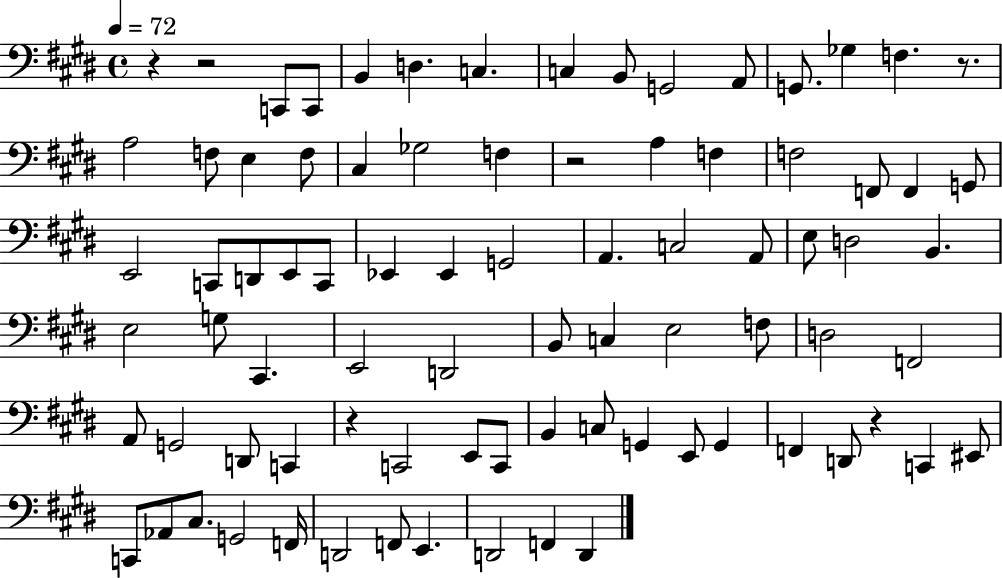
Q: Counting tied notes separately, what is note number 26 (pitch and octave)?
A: E2